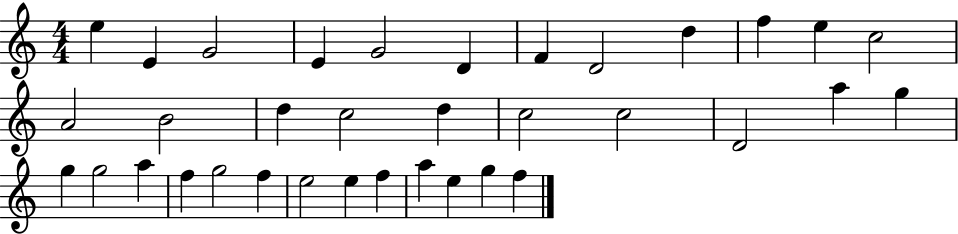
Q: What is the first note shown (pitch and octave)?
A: E5